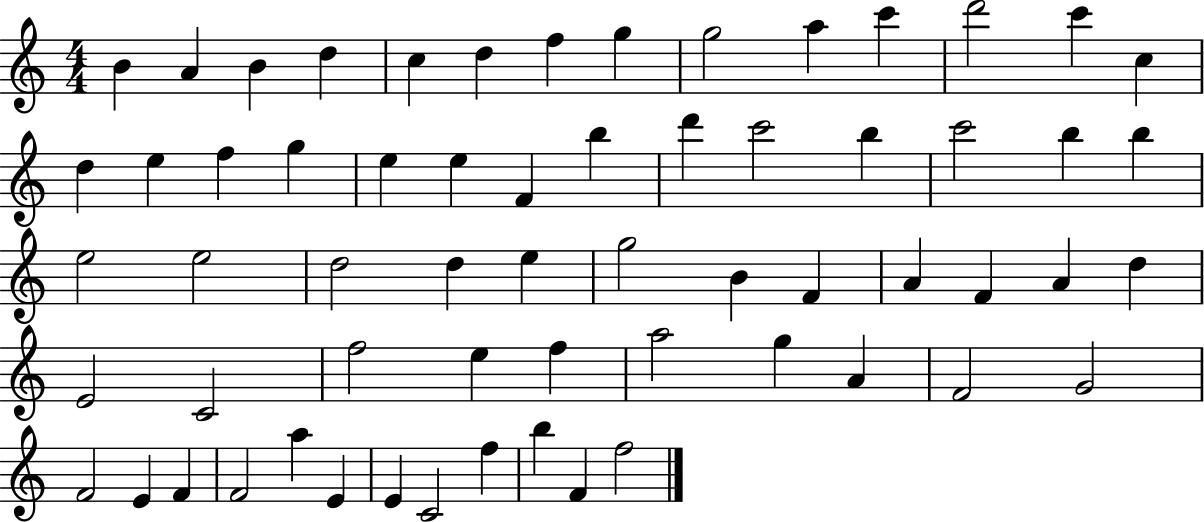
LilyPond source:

{
  \clef treble
  \numericTimeSignature
  \time 4/4
  \key c \major
  b'4 a'4 b'4 d''4 | c''4 d''4 f''4 g''4 | g''2 a''4 c'''4 | d'''2 c'''4 c''4 | \break d''4 e''4 f''4 g''4 | e''4 e''4 f'4 b''4 | d'''4 c'''2 b''4 | c'''2 b''4 b''4 | \break e''2 e''2 | d''2 d''4 e''4 | g''2 b'4 f'4 | a'4 f'4 a'4 d''4 | \break e'2 c'2 | f''2 e''4 f''4 | a''2 g''4 a'4 | f'2 g'2 | \break f'2 e'4 f'4 | f'2 a''4 e'4 | e'4 c'2 f''4 | b''4 f'4 f''2 | \break \bar "|."
}